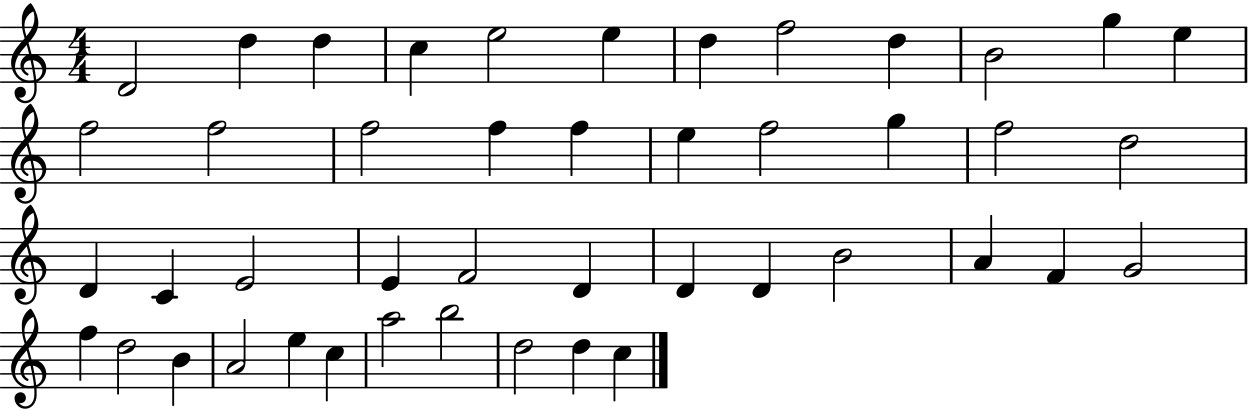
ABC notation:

X:1
T:
M:4/4
L:1/8
K:C
D4 d2 d2 | c2 e4 e2 | d2 f4 d2 | B4 g2 e2 |
f4 f4 | f4 f2 f2 | e2 f4 g2 | f4 d4 |
D2 C2 E4 | E2 F4 D2 | D2 D2 B4 | A2 F2 G4 |
f2 d4 B2 | A4 e2 c2 | a4 b4 | d4 d2 c2 |]